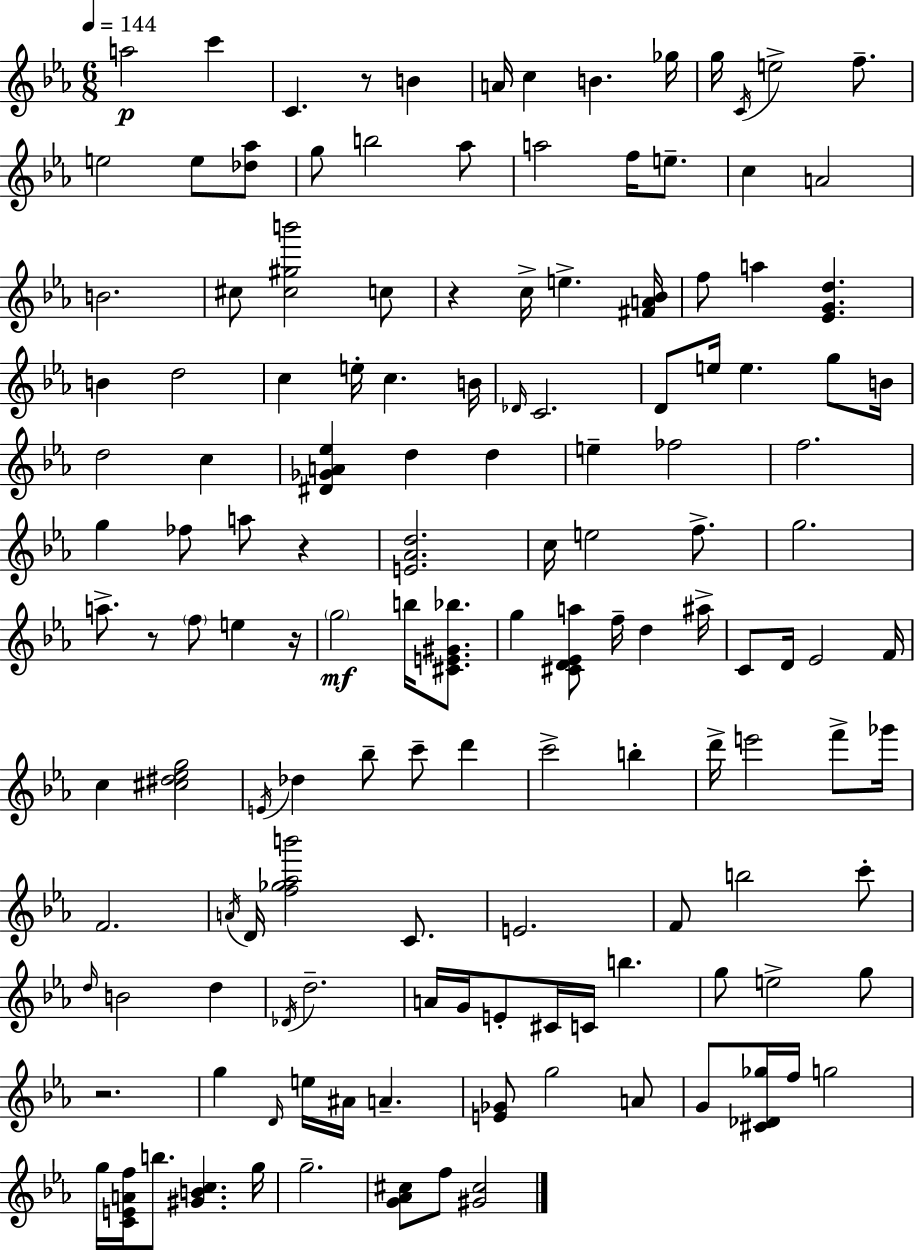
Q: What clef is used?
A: treble